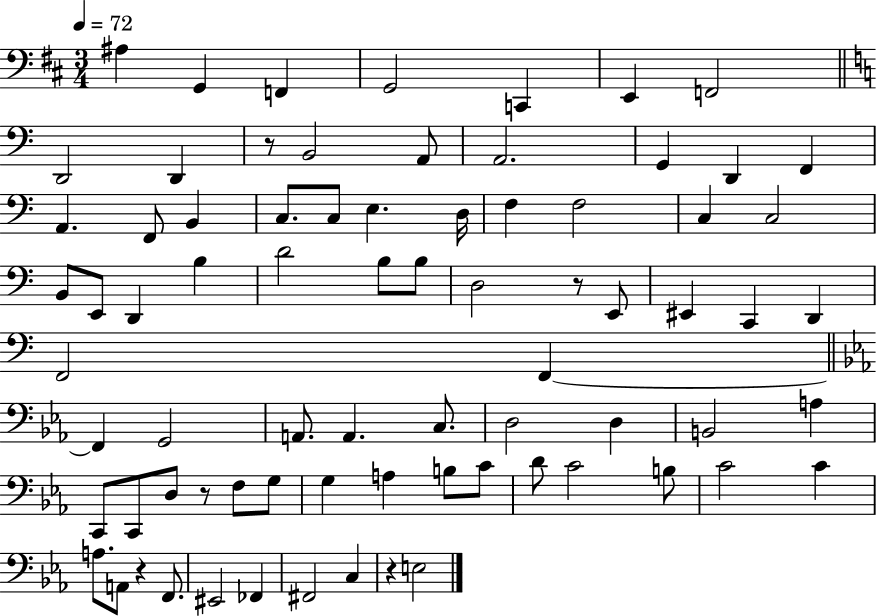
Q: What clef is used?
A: bass